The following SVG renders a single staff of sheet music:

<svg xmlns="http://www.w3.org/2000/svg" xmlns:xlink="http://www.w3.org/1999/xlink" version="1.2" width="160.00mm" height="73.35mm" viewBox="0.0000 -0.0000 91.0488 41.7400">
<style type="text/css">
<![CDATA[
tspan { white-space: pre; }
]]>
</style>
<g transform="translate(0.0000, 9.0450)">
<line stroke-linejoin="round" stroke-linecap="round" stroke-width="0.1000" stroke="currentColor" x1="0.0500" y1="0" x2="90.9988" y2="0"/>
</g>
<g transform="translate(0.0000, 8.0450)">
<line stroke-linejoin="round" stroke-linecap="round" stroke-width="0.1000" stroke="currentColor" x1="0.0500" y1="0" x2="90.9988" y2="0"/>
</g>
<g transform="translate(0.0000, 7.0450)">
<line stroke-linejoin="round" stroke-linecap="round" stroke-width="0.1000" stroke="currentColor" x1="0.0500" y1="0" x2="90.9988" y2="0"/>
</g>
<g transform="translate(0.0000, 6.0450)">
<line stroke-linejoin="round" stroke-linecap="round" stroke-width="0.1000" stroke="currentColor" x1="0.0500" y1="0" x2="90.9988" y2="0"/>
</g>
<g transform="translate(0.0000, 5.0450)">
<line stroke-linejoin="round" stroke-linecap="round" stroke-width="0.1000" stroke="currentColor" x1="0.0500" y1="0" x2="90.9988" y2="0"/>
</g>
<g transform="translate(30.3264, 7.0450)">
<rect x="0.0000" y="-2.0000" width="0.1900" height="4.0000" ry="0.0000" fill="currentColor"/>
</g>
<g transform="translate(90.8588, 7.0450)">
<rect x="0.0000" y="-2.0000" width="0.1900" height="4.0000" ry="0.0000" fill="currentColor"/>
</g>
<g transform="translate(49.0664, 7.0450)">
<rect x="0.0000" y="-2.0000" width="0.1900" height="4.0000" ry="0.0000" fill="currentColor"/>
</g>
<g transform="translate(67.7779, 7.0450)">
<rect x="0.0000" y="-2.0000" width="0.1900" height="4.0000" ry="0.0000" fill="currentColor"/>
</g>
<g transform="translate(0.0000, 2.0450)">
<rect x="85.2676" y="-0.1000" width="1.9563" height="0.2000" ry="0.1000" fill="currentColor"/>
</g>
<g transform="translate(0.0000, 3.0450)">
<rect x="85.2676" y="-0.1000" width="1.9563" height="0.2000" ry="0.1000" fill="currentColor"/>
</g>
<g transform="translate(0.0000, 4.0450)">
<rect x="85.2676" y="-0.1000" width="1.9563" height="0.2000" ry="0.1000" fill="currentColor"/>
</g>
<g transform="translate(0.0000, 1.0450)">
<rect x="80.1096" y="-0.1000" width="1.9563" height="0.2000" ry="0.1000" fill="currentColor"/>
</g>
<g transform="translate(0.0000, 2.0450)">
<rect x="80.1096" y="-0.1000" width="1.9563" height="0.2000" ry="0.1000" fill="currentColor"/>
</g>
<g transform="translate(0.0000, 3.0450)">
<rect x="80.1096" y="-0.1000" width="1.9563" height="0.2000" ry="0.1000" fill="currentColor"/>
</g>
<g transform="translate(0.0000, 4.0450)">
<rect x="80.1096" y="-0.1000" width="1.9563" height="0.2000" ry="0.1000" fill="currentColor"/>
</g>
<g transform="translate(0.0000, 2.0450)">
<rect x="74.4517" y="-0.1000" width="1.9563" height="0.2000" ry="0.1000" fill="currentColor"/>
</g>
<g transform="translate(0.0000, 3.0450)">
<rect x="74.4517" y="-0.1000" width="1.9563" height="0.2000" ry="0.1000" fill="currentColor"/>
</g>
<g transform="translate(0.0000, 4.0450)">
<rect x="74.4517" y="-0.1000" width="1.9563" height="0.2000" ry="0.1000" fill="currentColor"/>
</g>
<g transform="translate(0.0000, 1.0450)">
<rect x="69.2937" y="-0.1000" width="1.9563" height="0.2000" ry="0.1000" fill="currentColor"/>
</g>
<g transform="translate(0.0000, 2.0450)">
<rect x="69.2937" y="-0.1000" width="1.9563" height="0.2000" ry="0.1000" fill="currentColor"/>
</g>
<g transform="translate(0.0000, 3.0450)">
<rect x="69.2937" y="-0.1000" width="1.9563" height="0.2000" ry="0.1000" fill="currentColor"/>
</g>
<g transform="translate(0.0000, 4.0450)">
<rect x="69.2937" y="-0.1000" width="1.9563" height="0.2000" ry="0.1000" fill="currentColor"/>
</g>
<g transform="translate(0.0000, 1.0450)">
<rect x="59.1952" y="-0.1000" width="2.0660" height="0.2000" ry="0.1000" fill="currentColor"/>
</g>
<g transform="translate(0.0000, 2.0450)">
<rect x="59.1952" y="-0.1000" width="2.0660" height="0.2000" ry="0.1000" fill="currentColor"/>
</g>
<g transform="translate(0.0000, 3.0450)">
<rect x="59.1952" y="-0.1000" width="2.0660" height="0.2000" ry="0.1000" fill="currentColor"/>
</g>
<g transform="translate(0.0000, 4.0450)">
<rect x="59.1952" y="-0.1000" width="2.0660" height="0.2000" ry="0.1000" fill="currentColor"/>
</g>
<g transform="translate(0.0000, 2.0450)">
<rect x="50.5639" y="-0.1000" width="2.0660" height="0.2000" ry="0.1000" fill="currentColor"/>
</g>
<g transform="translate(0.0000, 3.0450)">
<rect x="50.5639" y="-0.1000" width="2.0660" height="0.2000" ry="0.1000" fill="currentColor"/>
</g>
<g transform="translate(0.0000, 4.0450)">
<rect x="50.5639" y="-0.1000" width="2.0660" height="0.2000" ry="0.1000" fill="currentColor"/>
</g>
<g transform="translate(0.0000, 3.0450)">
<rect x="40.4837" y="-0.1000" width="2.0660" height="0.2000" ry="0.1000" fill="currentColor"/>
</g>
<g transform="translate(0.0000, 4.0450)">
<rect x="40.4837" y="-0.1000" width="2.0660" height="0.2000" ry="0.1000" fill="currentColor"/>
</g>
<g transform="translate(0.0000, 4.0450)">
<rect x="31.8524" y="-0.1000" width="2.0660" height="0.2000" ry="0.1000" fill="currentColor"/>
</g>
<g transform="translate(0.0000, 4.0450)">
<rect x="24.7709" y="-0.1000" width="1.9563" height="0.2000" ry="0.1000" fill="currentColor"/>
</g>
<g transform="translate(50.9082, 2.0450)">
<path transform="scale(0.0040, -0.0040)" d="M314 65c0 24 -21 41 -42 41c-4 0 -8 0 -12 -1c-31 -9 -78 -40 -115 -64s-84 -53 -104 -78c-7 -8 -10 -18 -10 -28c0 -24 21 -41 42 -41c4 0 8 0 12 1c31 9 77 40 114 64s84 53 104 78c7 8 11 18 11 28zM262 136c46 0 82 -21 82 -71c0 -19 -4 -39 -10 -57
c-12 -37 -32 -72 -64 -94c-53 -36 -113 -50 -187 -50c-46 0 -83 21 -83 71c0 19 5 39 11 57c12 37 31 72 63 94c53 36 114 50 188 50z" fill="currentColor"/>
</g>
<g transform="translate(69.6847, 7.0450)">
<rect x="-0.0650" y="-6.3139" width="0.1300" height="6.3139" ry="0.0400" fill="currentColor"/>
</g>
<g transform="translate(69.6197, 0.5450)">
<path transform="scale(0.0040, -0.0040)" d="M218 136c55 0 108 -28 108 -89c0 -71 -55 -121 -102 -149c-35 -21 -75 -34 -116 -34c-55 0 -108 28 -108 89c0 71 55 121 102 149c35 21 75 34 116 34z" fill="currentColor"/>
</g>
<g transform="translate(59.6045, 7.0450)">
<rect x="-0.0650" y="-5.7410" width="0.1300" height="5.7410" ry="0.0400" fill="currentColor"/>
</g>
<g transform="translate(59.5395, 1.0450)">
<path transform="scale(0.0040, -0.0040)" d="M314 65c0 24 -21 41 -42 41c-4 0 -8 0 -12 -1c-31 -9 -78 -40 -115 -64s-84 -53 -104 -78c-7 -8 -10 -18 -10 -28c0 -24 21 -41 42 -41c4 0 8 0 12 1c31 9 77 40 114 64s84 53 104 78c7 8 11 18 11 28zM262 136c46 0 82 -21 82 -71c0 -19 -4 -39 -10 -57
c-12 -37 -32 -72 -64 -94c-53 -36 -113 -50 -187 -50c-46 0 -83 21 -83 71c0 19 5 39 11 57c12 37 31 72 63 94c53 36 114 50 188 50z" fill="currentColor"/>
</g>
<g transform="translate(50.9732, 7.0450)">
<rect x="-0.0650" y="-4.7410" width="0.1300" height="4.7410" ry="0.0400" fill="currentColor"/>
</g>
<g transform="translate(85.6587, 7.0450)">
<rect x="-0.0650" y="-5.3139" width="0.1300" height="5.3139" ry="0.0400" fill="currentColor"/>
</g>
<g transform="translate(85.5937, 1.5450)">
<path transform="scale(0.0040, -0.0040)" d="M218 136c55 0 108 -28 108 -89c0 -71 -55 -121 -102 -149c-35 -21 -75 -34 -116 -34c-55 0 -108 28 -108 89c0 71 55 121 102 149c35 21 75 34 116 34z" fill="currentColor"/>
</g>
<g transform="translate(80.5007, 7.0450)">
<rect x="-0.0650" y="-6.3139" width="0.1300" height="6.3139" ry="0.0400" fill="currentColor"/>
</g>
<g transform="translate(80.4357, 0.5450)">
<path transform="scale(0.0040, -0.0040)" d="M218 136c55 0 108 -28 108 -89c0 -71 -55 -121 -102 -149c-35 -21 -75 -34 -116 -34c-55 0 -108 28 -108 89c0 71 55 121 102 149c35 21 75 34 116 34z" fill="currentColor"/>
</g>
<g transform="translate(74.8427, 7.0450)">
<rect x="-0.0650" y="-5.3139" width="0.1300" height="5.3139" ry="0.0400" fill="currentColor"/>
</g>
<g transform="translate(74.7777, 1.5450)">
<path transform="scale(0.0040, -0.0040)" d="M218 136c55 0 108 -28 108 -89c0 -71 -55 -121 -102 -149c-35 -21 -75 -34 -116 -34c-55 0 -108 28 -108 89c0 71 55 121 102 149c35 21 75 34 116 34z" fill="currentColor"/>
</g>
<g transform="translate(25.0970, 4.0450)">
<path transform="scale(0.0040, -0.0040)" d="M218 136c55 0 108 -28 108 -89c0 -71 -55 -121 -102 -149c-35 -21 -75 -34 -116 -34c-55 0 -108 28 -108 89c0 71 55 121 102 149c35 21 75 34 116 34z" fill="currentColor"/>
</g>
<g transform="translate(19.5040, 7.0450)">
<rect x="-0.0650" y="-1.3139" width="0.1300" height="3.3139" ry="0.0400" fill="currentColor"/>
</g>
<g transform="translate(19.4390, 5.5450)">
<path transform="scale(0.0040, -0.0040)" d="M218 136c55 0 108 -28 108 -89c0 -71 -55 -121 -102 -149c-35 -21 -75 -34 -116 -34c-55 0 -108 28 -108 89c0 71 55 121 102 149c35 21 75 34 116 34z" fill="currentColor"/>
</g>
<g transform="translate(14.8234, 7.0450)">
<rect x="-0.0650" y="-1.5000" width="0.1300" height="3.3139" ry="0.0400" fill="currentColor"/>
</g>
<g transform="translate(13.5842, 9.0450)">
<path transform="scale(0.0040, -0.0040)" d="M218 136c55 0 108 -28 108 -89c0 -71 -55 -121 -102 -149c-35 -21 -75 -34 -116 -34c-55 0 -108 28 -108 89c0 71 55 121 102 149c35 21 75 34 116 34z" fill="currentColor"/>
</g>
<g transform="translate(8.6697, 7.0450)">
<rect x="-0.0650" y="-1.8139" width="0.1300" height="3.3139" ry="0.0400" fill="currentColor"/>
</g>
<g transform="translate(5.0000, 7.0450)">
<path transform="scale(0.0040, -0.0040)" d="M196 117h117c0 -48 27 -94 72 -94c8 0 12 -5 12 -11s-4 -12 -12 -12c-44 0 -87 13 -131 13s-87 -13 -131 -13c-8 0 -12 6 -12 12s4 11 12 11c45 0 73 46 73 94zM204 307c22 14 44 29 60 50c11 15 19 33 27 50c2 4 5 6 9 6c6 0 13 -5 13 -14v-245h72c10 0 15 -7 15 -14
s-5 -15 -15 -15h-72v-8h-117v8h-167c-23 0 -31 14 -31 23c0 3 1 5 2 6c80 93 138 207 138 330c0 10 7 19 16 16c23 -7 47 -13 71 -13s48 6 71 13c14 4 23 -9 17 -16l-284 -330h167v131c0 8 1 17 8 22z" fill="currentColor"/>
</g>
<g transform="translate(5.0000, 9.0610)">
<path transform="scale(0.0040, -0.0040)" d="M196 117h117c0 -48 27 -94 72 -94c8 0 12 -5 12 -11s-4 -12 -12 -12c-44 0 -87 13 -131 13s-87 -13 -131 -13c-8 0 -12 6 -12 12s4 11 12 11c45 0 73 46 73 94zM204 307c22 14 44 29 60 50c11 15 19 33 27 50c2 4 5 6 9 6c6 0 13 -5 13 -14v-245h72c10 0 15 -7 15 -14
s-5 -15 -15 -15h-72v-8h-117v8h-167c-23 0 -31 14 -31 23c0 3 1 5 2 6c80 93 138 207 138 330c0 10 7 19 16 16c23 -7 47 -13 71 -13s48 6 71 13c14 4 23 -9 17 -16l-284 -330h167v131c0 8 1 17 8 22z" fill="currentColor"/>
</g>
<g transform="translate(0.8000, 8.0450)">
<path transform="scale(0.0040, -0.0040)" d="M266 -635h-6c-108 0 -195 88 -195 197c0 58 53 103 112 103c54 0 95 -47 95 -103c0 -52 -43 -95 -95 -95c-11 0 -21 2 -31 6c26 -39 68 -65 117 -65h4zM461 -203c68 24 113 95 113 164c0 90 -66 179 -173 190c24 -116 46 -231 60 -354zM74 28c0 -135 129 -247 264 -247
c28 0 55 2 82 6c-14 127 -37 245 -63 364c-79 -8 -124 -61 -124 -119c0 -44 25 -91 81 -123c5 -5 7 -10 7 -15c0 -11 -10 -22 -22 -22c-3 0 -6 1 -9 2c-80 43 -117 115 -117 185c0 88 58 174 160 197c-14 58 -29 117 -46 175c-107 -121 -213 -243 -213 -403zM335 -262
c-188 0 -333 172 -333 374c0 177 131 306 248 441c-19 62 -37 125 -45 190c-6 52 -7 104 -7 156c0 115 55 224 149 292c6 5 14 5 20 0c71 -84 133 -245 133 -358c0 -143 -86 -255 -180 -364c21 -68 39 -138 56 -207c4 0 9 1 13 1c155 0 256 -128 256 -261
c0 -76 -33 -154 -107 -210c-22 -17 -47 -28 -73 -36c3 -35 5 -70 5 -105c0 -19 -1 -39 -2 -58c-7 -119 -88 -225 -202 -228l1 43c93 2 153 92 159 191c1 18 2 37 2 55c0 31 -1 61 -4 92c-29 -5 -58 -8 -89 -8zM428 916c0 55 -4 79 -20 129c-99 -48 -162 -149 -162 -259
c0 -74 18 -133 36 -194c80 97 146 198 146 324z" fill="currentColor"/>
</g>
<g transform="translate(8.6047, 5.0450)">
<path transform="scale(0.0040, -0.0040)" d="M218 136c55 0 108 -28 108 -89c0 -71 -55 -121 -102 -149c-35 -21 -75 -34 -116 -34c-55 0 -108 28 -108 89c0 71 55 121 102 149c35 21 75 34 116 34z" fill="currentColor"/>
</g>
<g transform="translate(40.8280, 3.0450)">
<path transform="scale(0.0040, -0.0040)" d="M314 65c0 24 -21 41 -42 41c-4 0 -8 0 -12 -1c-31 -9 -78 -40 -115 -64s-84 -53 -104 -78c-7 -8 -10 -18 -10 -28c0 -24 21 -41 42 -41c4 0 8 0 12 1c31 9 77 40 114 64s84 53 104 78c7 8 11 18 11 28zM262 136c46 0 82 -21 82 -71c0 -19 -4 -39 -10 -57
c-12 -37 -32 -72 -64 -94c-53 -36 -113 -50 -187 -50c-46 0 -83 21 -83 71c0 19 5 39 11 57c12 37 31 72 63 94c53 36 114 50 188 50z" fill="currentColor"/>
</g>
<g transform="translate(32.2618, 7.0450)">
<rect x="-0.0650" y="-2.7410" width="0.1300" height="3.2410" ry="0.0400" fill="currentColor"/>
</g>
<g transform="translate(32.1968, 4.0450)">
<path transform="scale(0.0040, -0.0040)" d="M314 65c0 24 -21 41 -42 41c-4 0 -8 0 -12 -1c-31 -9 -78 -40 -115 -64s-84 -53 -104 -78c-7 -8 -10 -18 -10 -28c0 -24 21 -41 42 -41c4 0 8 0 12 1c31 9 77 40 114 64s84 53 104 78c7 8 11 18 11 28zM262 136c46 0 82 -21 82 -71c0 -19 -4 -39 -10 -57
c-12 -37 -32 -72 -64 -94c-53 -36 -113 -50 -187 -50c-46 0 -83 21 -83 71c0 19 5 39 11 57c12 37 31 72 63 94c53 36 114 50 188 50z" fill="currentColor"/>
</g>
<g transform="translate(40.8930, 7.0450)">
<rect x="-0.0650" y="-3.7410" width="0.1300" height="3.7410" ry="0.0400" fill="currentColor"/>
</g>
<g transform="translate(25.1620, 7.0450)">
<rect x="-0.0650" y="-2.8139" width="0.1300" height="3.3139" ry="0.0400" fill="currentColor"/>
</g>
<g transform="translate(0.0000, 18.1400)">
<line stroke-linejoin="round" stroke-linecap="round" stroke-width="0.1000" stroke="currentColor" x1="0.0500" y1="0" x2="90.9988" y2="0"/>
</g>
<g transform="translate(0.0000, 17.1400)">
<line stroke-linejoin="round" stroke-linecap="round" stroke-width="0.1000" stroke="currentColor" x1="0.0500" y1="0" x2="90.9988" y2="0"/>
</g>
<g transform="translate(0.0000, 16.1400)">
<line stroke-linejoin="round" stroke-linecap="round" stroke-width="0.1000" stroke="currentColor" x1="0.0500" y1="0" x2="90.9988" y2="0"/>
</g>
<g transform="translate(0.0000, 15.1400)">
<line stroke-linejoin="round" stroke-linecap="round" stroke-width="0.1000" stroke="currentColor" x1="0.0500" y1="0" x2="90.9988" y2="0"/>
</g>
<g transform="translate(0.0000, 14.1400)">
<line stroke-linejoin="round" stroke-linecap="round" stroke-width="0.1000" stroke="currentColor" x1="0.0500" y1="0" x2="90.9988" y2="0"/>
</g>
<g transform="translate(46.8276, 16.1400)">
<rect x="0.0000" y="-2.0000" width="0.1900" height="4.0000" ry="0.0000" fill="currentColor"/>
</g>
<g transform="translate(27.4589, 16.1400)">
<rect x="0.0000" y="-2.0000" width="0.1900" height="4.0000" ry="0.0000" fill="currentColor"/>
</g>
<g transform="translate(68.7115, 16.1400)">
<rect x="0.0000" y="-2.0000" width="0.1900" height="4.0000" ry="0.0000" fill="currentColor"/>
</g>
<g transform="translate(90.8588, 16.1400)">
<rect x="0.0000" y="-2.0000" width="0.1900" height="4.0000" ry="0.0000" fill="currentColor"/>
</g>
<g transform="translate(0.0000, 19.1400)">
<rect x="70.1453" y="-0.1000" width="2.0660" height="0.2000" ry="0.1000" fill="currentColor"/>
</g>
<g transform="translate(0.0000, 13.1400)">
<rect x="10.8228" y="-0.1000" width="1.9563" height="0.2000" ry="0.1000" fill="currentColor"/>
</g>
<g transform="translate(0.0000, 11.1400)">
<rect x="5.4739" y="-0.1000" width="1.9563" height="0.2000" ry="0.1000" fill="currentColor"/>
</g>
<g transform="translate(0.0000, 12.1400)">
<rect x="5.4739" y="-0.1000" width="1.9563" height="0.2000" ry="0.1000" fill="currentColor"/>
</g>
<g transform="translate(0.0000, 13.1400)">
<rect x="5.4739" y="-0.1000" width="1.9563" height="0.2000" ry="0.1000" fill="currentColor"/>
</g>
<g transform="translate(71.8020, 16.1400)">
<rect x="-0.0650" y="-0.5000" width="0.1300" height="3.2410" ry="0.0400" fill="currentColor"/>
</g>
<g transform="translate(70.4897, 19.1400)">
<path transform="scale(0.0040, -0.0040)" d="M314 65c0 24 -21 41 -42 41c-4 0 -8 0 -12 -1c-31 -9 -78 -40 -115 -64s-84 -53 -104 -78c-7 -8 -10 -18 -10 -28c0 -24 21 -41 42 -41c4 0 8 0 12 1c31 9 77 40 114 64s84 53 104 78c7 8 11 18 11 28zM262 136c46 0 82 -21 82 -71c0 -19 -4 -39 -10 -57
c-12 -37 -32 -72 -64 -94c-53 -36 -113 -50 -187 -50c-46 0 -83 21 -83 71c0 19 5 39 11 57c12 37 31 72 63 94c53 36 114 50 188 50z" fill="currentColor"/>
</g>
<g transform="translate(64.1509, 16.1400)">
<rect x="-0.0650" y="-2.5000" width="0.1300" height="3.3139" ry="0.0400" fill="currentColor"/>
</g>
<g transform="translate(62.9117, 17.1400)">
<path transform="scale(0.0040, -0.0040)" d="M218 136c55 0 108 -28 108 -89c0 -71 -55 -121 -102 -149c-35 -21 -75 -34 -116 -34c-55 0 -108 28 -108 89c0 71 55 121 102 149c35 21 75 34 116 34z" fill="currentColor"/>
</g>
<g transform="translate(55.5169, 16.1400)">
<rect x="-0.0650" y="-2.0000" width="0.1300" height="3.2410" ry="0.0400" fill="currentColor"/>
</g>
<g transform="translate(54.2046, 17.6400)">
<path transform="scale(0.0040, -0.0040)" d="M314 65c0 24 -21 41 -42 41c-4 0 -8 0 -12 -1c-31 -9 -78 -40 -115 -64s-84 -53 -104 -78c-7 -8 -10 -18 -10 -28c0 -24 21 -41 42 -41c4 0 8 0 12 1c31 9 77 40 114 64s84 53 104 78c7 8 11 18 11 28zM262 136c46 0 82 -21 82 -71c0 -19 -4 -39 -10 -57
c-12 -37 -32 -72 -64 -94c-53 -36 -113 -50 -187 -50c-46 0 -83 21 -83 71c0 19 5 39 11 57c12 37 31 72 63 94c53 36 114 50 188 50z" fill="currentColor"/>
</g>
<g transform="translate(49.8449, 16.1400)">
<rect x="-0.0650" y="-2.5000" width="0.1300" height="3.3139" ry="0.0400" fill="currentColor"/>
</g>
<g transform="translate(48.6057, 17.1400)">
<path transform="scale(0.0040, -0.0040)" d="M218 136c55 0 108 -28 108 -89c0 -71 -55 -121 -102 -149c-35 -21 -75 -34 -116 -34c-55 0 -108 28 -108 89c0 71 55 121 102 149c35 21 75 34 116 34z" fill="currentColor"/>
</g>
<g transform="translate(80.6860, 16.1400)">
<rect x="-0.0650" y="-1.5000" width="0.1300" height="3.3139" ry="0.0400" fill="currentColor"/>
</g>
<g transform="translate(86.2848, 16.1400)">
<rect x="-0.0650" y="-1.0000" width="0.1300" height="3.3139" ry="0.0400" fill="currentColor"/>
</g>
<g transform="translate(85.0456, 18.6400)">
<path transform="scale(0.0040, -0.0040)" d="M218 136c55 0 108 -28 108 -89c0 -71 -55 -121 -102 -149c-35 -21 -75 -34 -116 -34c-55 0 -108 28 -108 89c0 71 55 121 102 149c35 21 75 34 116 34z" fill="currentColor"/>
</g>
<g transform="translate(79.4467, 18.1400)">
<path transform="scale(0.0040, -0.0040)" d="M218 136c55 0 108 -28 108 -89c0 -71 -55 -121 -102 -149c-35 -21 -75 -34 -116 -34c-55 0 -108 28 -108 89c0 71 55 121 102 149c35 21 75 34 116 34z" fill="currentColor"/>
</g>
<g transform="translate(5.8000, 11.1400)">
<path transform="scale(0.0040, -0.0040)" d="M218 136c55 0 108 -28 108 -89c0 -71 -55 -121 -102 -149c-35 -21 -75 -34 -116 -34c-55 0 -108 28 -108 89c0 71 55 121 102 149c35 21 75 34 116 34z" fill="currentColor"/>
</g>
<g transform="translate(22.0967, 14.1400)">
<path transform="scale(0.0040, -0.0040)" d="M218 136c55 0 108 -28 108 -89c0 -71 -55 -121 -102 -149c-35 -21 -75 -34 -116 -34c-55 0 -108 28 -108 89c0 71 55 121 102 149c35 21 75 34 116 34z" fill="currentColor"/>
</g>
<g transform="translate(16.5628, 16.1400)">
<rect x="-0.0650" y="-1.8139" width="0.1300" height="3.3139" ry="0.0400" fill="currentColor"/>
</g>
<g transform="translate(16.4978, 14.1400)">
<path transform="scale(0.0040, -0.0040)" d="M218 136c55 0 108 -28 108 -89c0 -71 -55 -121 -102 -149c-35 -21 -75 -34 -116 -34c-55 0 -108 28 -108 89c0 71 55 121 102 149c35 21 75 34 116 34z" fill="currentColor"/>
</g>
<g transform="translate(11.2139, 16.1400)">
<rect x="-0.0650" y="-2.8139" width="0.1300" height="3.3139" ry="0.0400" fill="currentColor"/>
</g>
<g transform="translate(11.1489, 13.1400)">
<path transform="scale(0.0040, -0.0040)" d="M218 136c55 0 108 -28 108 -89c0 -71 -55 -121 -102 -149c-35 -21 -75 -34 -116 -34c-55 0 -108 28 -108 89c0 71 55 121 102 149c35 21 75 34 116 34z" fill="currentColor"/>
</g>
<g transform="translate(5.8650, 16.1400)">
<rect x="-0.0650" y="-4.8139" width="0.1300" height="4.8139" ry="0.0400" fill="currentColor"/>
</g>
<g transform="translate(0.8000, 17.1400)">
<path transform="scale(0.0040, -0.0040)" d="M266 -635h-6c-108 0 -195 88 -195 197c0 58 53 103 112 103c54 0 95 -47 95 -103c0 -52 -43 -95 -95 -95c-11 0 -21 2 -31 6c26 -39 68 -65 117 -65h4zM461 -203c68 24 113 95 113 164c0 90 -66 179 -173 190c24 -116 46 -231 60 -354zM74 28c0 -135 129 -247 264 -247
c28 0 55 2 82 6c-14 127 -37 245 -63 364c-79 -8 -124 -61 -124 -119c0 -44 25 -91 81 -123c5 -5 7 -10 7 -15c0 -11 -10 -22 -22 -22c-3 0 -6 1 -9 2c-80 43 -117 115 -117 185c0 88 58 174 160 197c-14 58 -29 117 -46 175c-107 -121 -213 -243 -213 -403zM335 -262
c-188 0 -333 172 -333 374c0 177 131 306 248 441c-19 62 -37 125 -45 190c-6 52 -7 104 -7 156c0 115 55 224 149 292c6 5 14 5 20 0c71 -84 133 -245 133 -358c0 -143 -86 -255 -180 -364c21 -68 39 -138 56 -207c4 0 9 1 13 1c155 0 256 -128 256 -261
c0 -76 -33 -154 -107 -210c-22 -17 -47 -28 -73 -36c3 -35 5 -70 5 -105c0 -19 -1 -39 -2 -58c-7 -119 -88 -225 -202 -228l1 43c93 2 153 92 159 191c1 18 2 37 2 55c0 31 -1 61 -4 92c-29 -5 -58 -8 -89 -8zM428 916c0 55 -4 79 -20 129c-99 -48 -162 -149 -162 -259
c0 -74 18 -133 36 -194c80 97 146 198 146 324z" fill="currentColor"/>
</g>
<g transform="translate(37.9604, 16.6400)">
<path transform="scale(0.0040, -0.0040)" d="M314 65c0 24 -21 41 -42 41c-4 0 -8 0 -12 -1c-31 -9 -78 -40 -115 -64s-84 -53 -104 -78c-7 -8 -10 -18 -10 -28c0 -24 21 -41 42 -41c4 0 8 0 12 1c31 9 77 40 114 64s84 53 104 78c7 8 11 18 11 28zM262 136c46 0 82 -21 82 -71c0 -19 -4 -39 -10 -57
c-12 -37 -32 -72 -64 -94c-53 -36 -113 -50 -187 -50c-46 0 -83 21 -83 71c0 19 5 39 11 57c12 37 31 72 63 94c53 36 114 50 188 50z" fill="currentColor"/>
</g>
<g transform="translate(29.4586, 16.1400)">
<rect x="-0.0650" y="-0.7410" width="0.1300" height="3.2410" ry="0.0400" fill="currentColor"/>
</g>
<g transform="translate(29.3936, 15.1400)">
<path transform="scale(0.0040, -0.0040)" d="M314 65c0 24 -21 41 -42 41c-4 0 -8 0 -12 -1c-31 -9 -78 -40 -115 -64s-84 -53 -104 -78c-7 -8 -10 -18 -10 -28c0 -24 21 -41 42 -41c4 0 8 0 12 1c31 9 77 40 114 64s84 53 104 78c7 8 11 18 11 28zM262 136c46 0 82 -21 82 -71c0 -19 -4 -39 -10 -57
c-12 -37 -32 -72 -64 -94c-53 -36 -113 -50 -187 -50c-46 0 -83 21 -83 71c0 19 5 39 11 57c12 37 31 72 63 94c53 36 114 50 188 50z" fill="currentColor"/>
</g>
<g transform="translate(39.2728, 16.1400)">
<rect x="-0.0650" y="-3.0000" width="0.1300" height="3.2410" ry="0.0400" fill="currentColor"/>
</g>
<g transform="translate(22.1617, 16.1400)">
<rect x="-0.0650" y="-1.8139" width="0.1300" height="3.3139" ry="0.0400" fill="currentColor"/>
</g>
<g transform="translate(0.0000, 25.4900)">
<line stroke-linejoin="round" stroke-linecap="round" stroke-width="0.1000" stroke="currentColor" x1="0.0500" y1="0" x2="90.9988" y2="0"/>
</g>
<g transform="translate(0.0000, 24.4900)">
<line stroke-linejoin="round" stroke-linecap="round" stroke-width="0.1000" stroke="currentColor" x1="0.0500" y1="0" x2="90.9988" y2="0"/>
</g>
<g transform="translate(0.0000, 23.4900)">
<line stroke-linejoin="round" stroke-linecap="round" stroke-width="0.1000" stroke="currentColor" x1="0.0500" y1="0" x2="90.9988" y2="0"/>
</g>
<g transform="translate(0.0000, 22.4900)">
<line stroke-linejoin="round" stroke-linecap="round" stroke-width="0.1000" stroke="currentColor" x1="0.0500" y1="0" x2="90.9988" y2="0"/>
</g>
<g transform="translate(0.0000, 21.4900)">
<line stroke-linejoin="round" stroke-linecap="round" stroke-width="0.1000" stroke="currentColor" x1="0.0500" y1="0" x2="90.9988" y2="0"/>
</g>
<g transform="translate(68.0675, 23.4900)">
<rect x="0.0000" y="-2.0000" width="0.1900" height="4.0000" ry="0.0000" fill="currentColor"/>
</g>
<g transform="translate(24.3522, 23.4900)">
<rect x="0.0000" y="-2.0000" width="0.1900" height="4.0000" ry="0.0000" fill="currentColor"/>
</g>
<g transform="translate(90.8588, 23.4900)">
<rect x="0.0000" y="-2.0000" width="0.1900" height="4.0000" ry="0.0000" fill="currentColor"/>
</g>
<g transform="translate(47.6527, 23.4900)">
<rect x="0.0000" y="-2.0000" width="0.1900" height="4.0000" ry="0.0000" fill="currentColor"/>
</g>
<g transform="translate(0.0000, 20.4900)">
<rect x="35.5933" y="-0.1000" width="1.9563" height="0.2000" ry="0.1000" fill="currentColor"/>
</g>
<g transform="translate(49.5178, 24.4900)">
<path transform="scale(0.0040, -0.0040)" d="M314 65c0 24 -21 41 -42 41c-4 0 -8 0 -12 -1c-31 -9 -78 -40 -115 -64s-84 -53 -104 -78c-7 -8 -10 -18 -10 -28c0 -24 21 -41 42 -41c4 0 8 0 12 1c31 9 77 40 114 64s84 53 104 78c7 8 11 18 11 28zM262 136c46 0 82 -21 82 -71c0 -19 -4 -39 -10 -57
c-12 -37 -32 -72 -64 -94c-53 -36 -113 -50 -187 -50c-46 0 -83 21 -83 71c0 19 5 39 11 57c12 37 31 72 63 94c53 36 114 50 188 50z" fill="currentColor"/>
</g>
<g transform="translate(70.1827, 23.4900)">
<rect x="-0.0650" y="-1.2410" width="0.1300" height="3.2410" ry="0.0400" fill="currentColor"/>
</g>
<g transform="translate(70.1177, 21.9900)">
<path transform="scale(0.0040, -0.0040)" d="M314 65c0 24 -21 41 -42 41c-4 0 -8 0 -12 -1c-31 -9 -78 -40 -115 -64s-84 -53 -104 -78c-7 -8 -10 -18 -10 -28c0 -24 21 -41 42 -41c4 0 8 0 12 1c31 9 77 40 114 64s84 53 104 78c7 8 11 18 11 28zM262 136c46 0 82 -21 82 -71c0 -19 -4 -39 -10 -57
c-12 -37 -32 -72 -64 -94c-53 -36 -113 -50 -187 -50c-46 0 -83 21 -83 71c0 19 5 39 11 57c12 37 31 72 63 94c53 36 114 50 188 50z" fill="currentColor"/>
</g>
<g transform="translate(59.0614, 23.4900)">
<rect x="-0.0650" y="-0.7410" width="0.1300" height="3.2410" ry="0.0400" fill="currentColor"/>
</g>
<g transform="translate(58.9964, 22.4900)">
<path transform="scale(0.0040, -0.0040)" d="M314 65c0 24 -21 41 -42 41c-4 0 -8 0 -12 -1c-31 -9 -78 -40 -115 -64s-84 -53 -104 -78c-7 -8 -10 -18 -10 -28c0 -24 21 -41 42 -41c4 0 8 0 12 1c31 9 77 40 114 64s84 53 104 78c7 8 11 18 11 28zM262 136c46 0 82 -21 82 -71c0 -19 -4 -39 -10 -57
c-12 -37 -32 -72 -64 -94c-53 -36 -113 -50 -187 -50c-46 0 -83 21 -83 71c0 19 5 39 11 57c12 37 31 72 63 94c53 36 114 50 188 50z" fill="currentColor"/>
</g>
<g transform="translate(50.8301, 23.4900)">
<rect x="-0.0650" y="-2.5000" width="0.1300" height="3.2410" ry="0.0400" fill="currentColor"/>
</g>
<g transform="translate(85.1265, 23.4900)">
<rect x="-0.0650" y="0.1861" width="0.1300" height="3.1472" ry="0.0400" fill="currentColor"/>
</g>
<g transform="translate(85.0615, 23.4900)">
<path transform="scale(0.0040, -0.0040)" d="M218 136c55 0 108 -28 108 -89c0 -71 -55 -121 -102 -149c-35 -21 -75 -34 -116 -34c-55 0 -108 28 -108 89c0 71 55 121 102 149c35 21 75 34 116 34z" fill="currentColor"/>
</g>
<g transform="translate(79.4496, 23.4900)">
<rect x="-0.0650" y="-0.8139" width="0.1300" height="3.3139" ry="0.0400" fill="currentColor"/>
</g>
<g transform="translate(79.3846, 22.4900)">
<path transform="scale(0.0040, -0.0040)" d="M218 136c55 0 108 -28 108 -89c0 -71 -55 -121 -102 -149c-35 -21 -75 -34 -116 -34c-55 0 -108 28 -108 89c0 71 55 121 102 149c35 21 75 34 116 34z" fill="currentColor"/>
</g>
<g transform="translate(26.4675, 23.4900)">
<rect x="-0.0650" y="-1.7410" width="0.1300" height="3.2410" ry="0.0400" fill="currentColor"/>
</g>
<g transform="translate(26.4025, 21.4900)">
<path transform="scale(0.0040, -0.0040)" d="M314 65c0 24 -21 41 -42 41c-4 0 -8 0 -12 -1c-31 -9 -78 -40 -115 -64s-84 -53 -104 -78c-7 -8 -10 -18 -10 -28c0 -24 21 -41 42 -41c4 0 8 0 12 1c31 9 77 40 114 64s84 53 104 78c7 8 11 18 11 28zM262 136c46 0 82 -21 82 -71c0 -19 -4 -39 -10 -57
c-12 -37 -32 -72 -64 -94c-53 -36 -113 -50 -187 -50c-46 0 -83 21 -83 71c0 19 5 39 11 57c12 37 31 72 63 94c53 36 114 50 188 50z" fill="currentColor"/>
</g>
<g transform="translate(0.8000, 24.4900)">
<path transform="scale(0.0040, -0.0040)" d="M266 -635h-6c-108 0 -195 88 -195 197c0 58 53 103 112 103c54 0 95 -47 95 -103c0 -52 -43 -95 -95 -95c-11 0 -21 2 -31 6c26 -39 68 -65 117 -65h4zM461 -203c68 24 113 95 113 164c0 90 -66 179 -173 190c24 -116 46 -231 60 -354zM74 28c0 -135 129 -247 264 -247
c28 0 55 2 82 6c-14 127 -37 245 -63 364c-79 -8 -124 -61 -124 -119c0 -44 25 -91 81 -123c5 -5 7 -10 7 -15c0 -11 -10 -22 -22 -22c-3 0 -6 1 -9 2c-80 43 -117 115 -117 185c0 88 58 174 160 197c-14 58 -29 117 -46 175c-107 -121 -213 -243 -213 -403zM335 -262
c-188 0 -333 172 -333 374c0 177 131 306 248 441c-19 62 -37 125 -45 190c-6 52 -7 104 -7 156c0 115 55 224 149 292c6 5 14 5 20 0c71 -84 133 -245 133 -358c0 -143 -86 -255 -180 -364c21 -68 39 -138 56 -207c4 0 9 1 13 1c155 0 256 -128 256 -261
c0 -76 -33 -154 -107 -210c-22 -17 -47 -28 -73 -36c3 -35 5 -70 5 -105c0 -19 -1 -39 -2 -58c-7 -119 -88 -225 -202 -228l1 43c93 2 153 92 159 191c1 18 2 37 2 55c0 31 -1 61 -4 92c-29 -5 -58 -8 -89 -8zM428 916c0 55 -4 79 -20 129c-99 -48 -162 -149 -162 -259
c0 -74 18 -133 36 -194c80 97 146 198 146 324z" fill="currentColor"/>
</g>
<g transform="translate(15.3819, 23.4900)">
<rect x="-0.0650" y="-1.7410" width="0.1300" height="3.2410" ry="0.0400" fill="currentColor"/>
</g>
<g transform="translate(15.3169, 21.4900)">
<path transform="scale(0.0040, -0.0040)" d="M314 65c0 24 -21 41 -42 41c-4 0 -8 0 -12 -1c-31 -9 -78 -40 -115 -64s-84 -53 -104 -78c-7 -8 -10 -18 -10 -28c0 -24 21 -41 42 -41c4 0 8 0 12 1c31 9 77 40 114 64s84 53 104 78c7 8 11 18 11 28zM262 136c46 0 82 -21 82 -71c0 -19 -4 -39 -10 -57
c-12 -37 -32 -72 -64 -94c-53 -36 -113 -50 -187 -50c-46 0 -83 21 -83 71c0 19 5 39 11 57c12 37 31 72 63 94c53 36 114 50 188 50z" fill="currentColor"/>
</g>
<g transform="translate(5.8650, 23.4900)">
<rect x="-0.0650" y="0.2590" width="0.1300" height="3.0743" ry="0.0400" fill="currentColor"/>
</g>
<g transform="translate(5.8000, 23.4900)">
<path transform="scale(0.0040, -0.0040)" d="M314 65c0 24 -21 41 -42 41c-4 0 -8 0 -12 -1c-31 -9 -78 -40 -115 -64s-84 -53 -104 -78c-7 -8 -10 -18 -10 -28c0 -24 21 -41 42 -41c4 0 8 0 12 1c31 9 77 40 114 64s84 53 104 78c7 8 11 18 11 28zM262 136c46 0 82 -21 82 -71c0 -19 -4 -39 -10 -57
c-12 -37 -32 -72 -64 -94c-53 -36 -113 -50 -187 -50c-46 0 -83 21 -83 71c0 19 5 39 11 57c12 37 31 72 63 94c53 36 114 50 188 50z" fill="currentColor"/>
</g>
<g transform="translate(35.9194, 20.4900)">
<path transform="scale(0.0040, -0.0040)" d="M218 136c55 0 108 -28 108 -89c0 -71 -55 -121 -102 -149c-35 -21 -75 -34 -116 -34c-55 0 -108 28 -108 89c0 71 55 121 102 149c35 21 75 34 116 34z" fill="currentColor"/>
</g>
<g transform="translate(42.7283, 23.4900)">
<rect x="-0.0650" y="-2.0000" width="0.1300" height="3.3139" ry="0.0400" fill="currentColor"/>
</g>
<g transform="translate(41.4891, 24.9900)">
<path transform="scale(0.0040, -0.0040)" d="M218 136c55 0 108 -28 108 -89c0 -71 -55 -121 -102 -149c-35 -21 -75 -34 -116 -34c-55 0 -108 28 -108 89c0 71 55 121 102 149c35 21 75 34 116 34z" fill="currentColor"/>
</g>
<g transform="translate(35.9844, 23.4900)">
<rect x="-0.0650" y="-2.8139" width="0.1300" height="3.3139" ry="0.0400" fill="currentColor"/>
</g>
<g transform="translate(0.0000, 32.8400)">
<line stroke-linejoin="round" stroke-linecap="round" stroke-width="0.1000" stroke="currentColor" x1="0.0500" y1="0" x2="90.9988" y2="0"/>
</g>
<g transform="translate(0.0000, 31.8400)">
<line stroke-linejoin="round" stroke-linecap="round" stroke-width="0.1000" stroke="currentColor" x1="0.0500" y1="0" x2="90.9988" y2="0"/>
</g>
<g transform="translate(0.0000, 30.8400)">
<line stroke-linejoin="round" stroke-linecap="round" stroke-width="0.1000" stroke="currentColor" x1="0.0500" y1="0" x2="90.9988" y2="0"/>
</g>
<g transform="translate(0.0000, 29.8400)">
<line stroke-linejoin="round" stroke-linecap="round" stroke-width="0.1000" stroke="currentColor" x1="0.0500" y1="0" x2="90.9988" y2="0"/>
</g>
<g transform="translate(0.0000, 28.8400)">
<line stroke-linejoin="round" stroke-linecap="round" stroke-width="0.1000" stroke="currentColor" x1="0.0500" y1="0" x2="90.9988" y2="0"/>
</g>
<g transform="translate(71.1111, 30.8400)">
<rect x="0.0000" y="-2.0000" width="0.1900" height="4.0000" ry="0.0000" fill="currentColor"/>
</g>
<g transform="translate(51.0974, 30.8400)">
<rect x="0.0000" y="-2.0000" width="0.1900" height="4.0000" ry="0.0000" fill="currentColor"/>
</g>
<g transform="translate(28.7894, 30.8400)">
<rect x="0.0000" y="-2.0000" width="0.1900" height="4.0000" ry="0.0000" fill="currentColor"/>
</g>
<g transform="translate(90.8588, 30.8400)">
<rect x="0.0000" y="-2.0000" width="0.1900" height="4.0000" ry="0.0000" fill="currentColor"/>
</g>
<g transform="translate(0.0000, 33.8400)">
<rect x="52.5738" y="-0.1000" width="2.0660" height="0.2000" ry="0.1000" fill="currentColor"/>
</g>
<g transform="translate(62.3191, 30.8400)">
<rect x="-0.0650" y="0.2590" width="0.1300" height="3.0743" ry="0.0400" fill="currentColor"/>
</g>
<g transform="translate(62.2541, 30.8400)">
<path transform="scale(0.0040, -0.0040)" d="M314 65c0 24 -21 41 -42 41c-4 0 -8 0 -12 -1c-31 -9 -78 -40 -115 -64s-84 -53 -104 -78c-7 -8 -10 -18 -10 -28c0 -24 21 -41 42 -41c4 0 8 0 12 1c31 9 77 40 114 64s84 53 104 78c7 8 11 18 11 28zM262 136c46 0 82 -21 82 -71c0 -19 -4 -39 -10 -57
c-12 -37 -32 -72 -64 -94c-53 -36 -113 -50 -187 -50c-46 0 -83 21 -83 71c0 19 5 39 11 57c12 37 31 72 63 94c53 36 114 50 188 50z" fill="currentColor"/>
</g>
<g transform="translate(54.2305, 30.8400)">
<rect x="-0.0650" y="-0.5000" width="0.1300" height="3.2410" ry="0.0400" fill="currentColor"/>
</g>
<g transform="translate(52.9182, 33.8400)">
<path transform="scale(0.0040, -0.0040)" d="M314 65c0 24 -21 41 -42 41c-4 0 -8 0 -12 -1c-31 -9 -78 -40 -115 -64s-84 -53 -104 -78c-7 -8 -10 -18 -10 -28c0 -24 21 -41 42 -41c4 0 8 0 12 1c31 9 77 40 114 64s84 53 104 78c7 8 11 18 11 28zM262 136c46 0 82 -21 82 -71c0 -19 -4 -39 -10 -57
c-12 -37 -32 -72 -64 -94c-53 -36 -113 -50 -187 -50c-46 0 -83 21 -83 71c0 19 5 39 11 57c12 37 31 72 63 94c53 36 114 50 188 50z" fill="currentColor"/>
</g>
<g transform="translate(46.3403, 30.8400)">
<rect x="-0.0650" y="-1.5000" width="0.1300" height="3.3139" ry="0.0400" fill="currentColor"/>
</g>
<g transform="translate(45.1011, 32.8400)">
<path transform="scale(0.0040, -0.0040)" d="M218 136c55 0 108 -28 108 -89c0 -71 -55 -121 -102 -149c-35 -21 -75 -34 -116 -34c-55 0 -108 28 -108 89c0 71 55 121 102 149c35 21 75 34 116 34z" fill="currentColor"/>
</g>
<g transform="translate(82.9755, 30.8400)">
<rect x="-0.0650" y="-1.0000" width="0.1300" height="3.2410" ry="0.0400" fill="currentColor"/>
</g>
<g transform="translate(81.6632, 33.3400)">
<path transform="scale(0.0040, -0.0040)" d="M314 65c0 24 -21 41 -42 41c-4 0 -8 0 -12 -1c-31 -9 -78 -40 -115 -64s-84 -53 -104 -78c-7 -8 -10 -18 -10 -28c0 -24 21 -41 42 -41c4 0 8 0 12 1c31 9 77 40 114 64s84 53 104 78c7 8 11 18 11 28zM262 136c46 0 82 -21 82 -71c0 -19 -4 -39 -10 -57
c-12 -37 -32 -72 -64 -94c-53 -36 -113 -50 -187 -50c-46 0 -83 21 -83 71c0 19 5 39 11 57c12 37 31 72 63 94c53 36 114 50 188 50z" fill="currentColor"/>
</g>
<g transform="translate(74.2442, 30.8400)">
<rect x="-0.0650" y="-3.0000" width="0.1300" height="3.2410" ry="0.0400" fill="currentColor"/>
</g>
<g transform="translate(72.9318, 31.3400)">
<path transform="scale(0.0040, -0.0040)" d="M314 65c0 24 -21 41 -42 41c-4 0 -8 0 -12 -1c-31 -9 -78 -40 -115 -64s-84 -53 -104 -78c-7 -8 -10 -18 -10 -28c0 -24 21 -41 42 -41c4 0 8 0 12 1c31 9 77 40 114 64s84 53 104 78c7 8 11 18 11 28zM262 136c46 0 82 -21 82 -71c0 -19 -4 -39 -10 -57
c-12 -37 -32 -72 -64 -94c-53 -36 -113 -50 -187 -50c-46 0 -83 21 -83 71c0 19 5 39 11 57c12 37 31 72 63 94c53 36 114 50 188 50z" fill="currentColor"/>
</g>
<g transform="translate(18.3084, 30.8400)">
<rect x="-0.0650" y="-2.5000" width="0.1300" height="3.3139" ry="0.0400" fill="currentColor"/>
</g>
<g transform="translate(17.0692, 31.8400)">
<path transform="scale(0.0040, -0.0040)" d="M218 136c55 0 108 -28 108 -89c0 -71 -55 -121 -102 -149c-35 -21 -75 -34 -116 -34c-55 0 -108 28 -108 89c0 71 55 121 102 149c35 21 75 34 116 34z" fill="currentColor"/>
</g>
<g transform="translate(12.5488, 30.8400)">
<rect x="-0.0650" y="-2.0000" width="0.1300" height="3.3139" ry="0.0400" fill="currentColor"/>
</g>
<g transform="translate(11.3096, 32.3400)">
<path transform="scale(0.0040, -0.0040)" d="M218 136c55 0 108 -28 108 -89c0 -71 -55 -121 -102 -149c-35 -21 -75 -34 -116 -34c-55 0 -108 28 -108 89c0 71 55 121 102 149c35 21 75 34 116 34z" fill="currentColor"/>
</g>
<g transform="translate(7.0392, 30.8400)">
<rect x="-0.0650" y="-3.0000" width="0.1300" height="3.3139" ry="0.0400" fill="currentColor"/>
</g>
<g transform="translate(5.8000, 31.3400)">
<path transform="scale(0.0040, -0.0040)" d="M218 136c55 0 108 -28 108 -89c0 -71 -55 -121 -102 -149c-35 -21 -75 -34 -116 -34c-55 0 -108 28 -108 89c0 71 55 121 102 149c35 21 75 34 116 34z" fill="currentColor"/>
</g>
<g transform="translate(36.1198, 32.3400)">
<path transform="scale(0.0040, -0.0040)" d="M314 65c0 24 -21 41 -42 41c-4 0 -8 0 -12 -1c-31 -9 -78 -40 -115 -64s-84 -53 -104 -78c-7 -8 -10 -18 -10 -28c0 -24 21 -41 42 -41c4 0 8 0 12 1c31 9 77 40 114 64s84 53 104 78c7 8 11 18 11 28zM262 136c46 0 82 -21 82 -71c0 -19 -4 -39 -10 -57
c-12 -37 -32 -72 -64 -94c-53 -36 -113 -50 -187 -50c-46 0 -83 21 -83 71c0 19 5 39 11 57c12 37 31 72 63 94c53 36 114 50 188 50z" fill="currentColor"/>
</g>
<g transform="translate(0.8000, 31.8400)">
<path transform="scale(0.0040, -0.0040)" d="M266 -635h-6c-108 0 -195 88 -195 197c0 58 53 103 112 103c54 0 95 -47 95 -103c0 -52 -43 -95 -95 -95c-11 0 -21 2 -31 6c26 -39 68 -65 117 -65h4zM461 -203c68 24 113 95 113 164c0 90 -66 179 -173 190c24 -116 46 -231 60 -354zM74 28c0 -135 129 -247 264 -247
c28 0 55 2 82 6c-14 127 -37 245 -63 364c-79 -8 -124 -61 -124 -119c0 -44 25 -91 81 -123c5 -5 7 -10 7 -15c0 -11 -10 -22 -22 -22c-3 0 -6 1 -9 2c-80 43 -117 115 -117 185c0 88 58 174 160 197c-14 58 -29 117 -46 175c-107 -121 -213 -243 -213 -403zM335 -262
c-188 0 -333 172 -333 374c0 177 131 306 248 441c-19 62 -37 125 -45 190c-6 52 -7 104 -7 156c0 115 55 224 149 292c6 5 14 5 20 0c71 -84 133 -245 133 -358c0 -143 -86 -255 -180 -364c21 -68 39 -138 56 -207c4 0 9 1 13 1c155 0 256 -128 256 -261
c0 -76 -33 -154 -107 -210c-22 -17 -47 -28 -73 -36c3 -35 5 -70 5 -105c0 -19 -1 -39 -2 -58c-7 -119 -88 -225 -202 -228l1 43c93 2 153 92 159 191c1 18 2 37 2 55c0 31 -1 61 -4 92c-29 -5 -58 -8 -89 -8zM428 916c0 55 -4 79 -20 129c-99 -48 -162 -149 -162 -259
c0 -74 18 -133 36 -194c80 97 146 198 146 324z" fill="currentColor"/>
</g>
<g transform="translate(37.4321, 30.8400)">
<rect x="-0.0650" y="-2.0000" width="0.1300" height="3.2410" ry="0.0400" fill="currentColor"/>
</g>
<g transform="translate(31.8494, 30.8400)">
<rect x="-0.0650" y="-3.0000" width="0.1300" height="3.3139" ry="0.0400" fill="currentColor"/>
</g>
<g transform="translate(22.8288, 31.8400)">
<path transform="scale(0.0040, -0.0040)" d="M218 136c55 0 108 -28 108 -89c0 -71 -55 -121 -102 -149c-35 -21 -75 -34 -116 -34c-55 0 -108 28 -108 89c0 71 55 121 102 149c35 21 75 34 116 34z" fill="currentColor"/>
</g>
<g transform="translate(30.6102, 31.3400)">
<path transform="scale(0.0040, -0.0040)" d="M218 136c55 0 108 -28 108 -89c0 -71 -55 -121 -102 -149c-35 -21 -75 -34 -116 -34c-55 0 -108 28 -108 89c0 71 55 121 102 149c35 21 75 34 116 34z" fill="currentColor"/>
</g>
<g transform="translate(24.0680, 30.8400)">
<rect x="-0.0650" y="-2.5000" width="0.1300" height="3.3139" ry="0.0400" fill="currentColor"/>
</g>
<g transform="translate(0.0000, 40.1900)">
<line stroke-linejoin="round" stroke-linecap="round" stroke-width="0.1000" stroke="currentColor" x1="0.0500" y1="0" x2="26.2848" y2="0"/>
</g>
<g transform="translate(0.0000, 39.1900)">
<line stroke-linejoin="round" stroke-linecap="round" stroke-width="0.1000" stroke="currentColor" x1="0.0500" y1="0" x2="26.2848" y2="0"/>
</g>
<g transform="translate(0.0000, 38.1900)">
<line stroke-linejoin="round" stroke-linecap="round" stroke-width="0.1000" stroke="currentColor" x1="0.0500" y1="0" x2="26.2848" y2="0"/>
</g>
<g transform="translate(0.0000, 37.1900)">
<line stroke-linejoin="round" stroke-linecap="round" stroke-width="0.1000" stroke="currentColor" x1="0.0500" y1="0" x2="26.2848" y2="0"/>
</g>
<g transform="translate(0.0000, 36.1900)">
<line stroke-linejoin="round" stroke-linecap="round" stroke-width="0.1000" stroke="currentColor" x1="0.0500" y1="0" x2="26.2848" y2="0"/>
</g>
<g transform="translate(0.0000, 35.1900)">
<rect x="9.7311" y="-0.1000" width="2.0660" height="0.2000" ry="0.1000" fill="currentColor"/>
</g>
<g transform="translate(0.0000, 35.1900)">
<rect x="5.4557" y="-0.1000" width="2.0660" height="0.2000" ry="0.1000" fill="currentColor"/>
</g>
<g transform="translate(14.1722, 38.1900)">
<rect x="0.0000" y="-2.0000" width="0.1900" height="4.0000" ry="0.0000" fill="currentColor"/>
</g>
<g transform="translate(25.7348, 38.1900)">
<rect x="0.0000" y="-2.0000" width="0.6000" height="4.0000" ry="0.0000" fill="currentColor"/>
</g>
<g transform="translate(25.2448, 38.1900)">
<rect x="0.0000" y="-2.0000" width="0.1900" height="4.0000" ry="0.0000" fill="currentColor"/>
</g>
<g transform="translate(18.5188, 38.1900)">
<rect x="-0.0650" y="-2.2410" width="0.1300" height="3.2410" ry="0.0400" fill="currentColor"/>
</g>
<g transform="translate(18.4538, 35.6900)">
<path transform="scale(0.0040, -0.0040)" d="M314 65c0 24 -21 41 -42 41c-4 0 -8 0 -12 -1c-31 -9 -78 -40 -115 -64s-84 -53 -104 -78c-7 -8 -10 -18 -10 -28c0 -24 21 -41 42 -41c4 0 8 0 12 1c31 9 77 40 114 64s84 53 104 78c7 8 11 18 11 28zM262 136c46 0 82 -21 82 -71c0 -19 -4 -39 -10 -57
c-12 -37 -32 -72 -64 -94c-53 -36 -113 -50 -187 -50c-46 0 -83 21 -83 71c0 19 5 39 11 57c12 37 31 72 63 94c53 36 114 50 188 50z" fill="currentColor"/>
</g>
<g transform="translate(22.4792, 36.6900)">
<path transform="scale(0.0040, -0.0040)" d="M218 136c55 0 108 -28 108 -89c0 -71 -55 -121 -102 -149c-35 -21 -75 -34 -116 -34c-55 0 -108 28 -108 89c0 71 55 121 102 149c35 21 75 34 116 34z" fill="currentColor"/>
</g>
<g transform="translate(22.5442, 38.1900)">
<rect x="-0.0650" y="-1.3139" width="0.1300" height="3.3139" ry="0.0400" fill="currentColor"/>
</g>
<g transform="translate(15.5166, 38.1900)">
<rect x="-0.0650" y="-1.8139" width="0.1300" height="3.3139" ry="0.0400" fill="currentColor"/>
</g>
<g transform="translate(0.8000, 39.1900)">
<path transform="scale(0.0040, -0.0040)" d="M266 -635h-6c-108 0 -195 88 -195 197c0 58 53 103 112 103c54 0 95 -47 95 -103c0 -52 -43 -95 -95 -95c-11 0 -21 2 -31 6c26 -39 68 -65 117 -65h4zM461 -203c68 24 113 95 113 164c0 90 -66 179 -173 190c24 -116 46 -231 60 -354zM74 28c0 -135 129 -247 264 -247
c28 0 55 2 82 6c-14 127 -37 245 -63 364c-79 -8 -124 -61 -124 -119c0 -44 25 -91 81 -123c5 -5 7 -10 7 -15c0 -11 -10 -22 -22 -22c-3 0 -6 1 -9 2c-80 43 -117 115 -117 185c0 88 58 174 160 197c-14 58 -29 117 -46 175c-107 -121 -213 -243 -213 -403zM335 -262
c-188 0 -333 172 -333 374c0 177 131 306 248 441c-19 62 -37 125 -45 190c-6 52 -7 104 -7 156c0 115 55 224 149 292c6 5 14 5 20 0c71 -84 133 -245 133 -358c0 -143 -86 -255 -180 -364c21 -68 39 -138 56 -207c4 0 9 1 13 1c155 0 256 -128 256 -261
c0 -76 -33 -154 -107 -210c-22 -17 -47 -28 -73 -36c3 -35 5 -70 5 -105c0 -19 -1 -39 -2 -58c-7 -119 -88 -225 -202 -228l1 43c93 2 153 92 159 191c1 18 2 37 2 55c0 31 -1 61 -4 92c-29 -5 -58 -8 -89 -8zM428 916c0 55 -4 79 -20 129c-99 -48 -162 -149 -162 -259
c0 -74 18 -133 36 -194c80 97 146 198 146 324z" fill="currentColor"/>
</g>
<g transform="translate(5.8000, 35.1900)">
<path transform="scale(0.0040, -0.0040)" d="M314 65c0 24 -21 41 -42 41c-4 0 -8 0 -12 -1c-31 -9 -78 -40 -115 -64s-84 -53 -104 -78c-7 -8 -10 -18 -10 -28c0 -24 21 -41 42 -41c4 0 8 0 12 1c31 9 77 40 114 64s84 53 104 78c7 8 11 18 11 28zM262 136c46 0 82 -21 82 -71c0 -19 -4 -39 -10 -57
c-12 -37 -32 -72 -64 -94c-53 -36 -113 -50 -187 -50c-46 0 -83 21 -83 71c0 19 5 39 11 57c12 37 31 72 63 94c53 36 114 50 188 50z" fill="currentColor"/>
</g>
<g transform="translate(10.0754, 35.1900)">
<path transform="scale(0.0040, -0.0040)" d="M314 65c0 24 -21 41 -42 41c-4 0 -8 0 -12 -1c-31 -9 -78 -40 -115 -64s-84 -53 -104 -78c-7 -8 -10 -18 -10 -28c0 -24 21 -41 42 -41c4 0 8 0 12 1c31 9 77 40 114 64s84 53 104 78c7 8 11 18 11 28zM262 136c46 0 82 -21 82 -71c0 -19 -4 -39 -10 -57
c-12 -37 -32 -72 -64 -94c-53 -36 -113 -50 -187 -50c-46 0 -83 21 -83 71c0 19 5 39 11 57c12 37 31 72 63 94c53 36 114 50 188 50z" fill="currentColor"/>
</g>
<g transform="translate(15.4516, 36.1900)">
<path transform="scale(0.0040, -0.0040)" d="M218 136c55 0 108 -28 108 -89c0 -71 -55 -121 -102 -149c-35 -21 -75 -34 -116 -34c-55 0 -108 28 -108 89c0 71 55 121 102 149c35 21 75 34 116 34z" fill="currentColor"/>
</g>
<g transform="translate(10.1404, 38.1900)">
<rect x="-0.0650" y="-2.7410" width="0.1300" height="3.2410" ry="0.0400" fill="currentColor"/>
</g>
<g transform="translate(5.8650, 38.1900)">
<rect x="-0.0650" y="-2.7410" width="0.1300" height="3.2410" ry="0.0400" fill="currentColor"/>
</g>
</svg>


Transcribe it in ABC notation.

X:1
T:
M:4/4
L:1/8
K:C
f2 E2 e2 a2 | a4 c'4 | e'4 g'4 | a'2 f'2 a'2 f'2 |
e'2 a2 f2 f2 | d4 A4 | G2 F4 G2 | C4 E2 D2 |
B4 f4 | f4 a2 F2 | G4 d4 | e4 d2 B2 |
A2 F2 G2 G2 | A2 F4 E2 | C4 B4 | A4 D4 |
a4 a4 | f2 g4 e2 |]